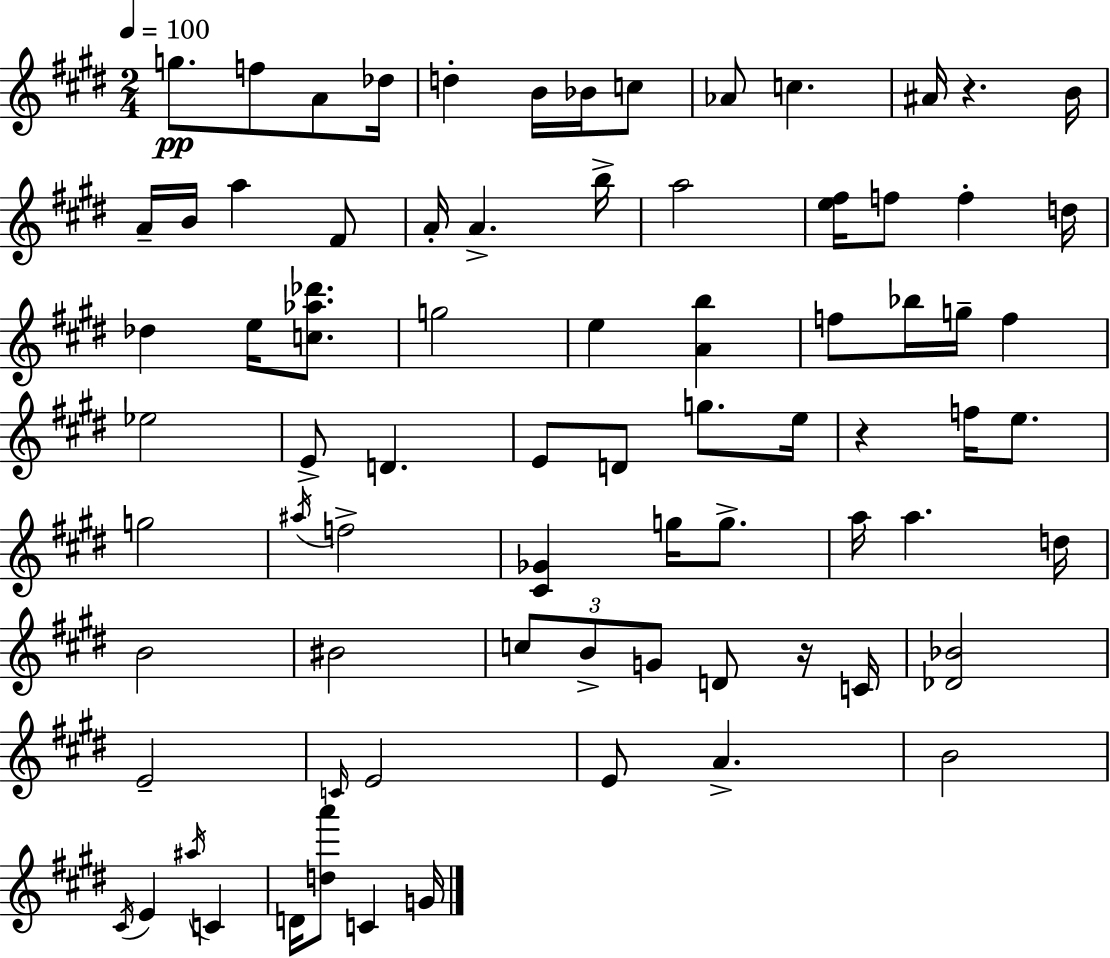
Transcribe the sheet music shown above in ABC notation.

X:1
T:
M:2/4
L:1/8
Q:1/4=100
K:E
!pp!=g3/2 =f A _d/2 | .=d2 B/2 _B/2 =c | _A =c3 | ^A/2 z3 B/2 |
!tenuto!A/2 B/2 a2 F | .A/2 !accent!A3 !accent!b/2 | a4 | [ef]/2 =f .=f2 =d/2 |
_d2 e/2 [=c_a_d']3/2 | =g4 | e2 [Ab]2 | =f _b/2 !tenuto!=g/2 =f2 |
_e4 | !accent!E =D3 | E =D =g3/2 e/2 | z2 =f/2 e3/2 |
=g4 | {/^a/2} !accent!=f4 | [C_G]2 =g/2 !accent!=g3/2 | a/2 a3 =d/2 |
B4 | ^B4 | (3=c !accent!B =G =D z/2 =C/2 | [_D_B]4 |
!tenuto!E4 | {=C/2} E4 | E !accent!A3 | B4 |
{/C/2} E2 {/^a/2} =C2 | =D/2 [=da'] =C2 =G/2 |]